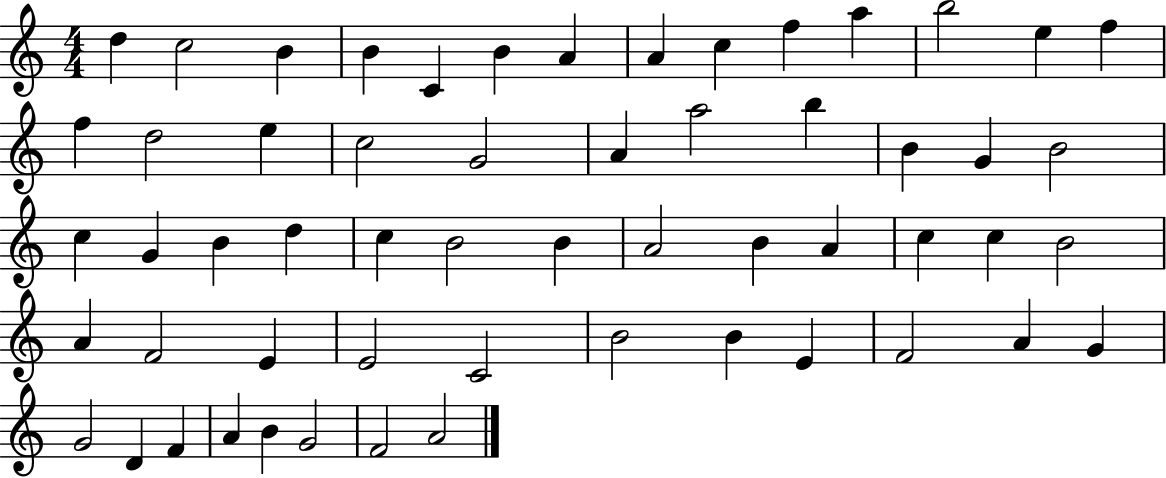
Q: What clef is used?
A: treble